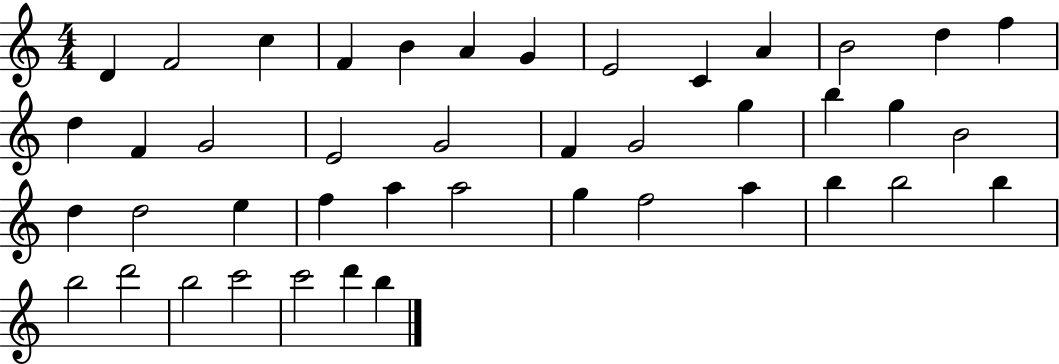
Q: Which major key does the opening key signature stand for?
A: C major